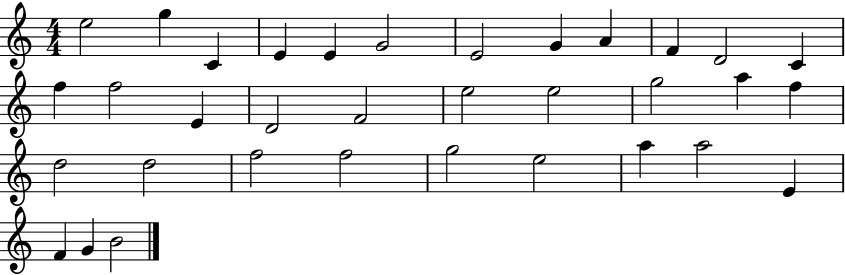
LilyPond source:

{
  \clef treble
  \numericTimeSignature
  \time 4/4
  \key c \major
  e''2 g''4 c'4 | e'4 e'4 g'2 | e'2 g'4 a'4 | f'4 d'2 c'4 | \break f''4 f''2 e'4 | d'2 f'2 | e''2 e''2 | g''2 a''4 f''4 | \break d''2 d''2 | f''2 f''2 | g''2 e''2 | a''4 a''2 e'4 | \break f'4 g'4 b'2 | \bar "|."
}